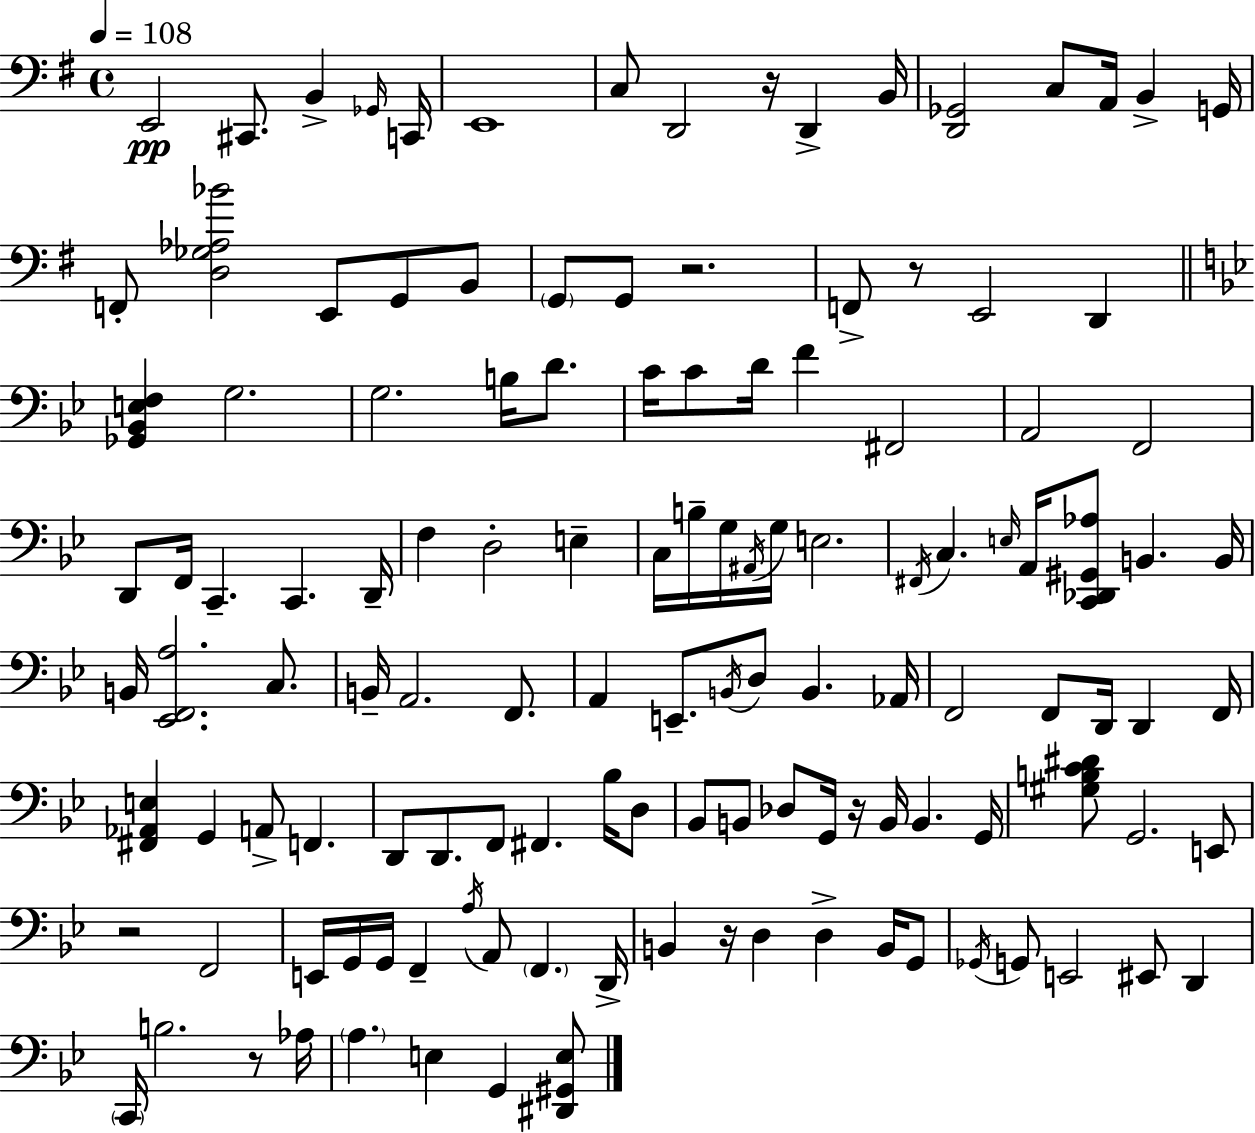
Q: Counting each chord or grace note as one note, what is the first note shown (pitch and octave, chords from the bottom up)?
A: E2